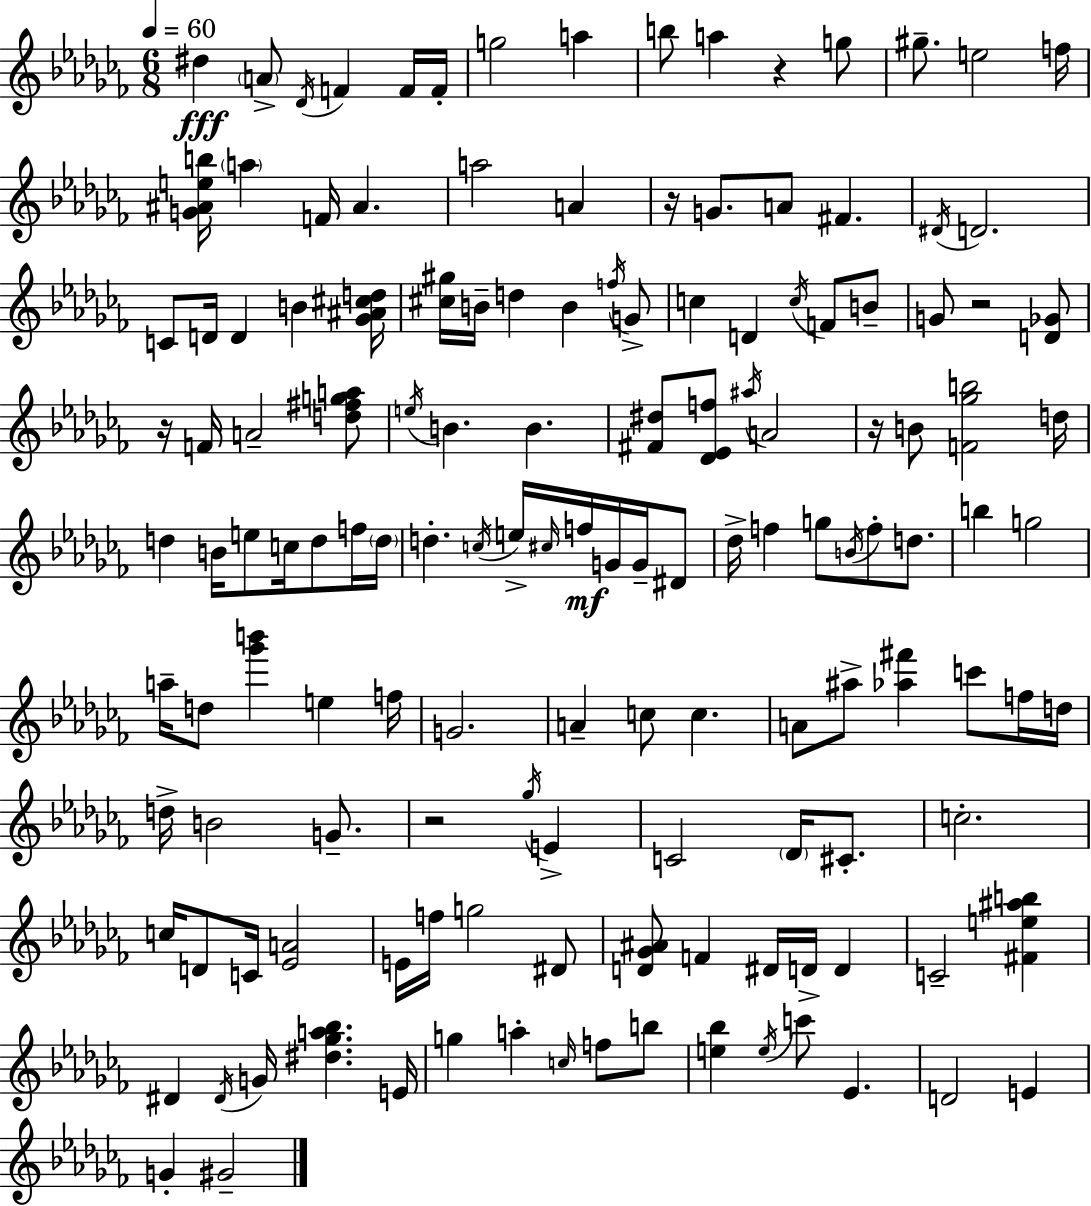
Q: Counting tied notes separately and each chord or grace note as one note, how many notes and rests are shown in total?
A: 142